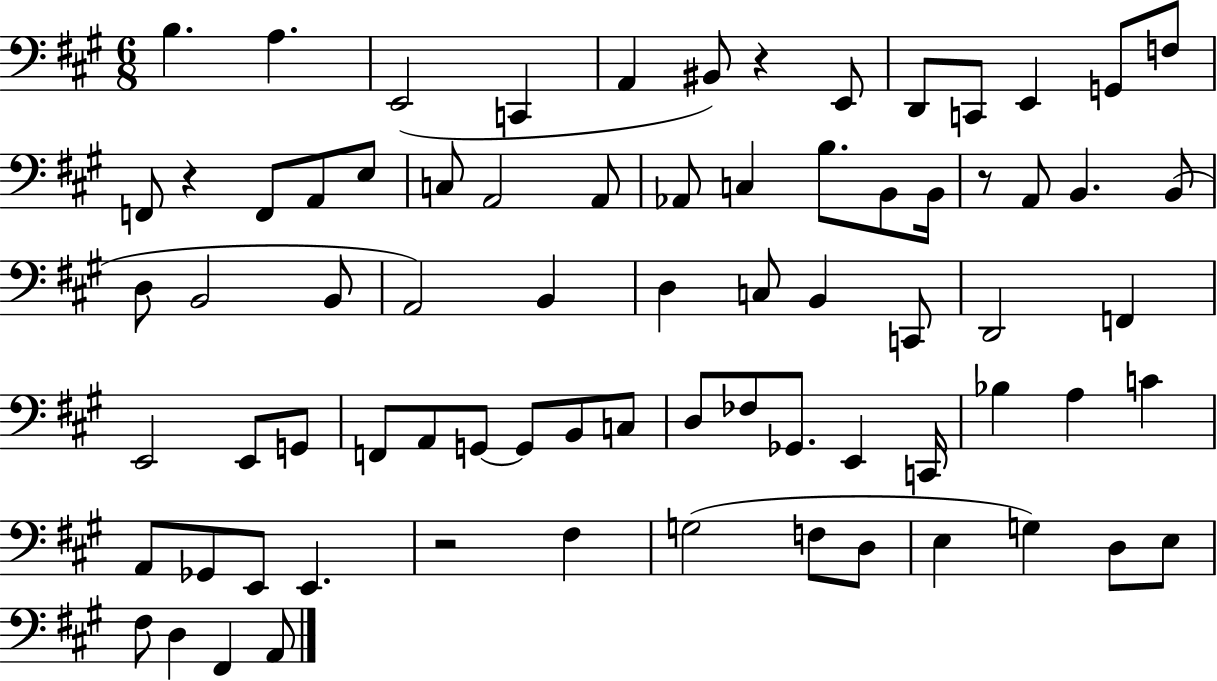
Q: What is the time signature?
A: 6/8